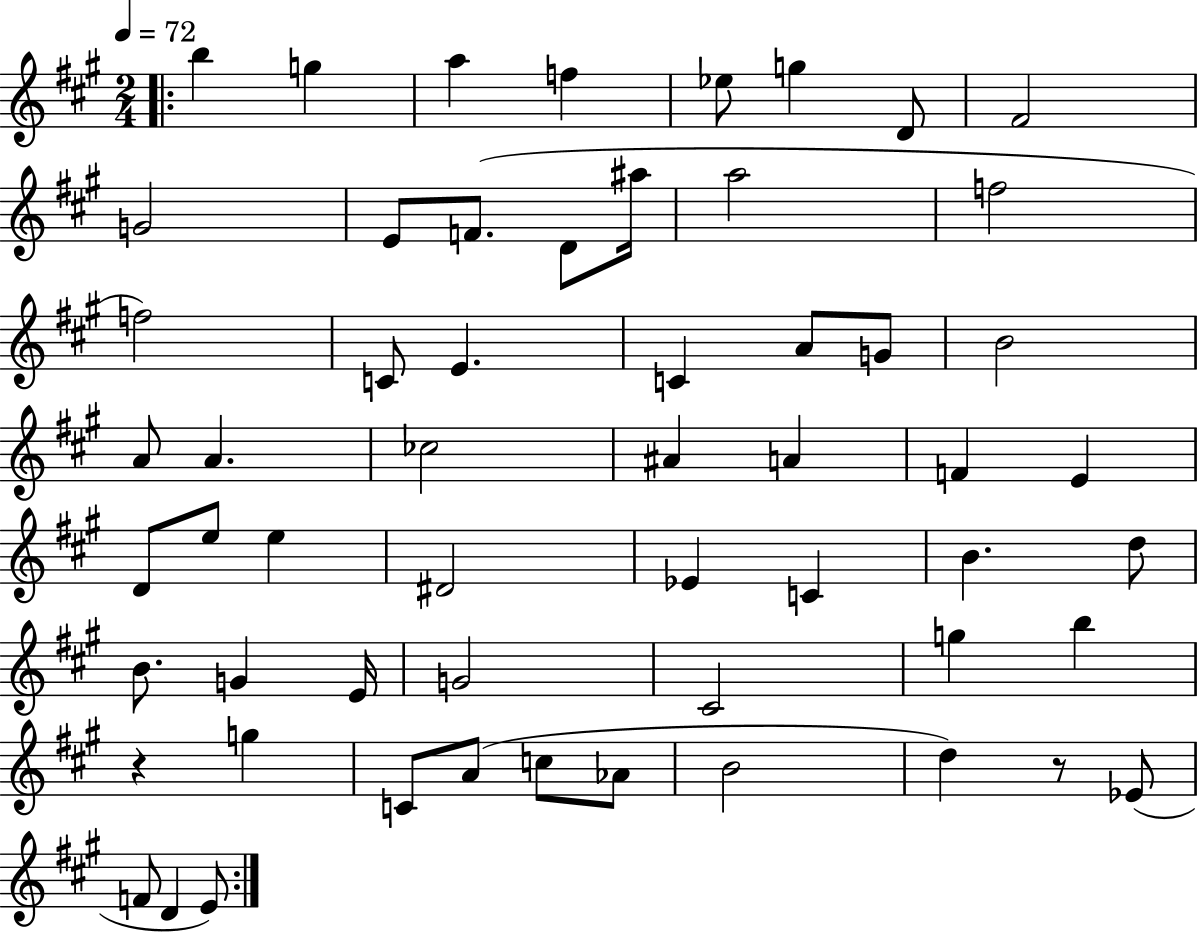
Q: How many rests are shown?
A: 2